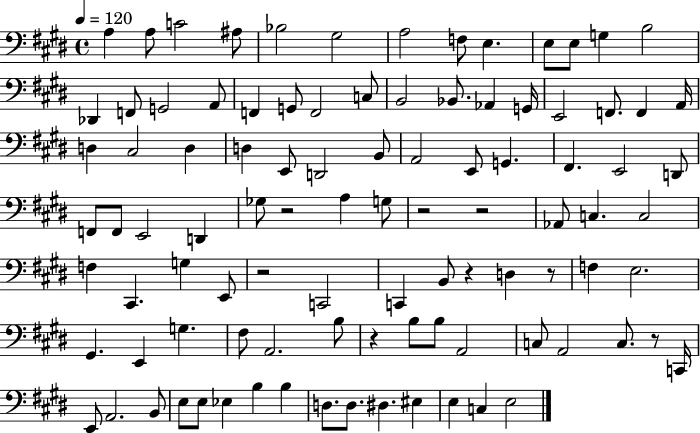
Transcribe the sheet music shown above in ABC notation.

X:1
T:
M:C
L:1/8
Q:1/4=120
K:E clef=bass
A,2 A, =C4 ^A, | _B,4 G,4 | A,4 =F, E,3 | E, E, =G,2 B,4 |
_D,,2 =F,, =G,,4 A,, | =F,,2 =G,, =F,,4 =C, | B,,4 _B,,3/2 _A,,2 =G,,/2 | E,,4 =F,,3/2 =F,,2 A,,/2 |
=D,2 C,4 =D,2 | =D,2 E,, =D,,4 B,, | A,,4 E,, =G,,3 | F,,3 E,,4 =D,, |
=F,, =F,, E,,4 =D,,2 | _G, z4 A,2 =G, | z4 z4 | _A,, =C,3 =C,4 |
=F,2 C,,3 =G,2 E,, | z4 =C,,4 | =C,,2 B,, z2 =D,2 z | =F,2 E,6 |
G,,3 E,,2 =G,3 | F, A,,6 B, | z2 B, B, A,,4 | =C, A,,4 =C,3/2 z =C,,/2 |
E,, A,,6 B,, | E, E, _E,2 B,2 B,2 | =D,3/2 =D,3/2 ^D,3 ^E,2 | E,2 =C,2 E,4 |]